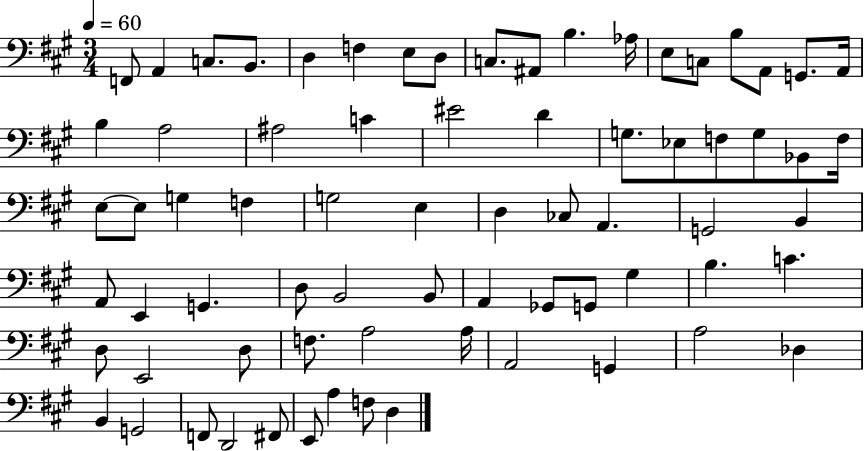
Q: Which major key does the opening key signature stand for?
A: A major